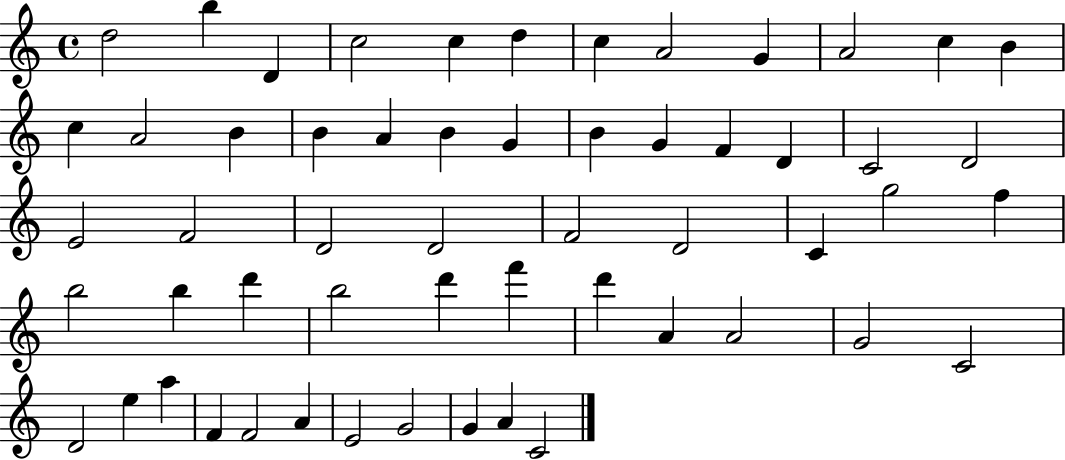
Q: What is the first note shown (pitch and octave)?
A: D5